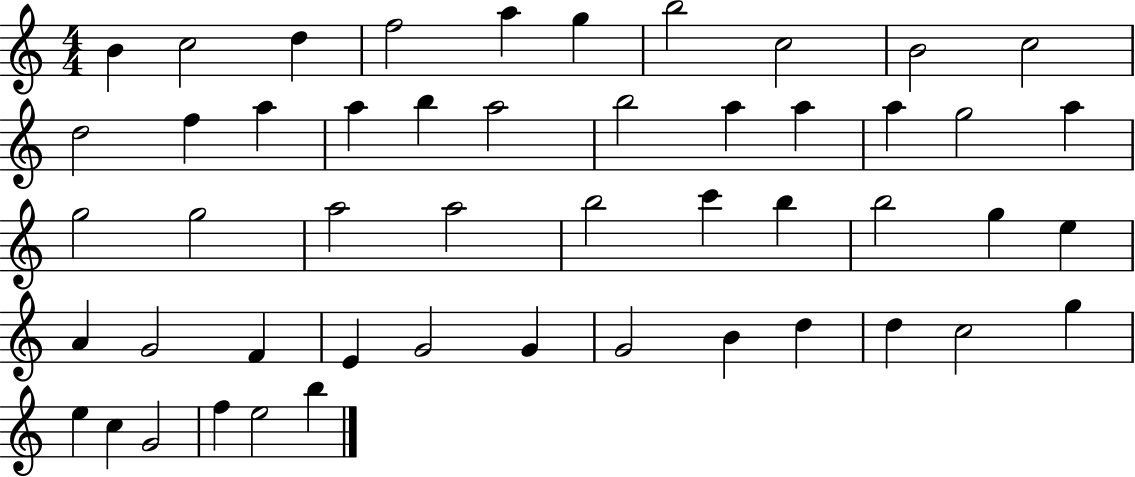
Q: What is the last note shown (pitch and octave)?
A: B5